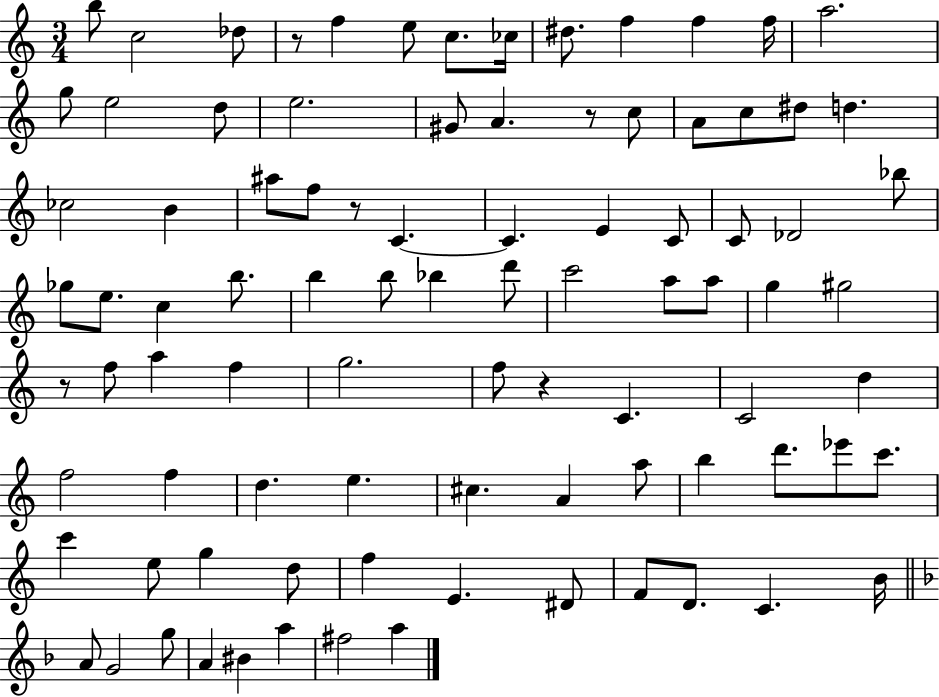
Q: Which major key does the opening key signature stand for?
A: C major